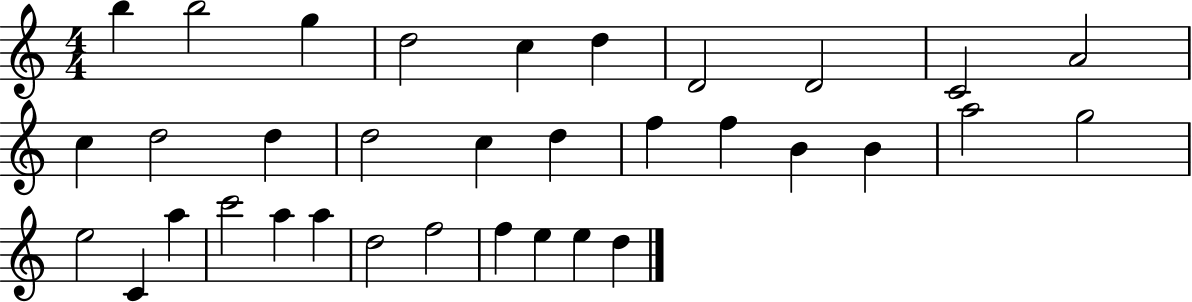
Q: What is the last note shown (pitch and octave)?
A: D5